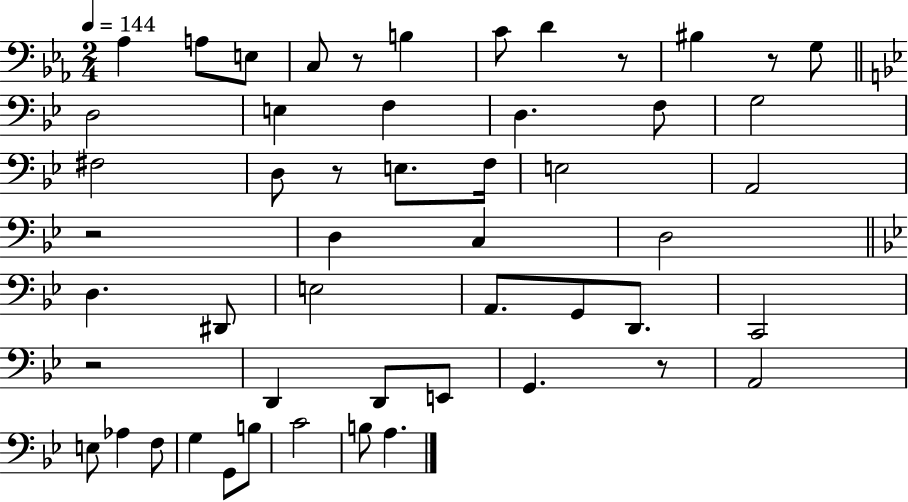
Ab3/q A3/e E3/e C3/e R/e B3/q C4/e D4/q R/e B#3/q R/e G3/e D3/h E3/q F3/q D3/q. F3/e G3/h F#3/h D3/e R/e E3/e. F3/s E3/h A2/h R/h D3/q C3/q D3/h D3/q. D#2/e E3/h A2/e. G2/e D2/e. C2/h R/h D2/q D2/e E2/e G2/q. R/e A2/h E3/e Ab3/q F3/e G3/q G2/e B3/e C4/h B3/e A3/q.